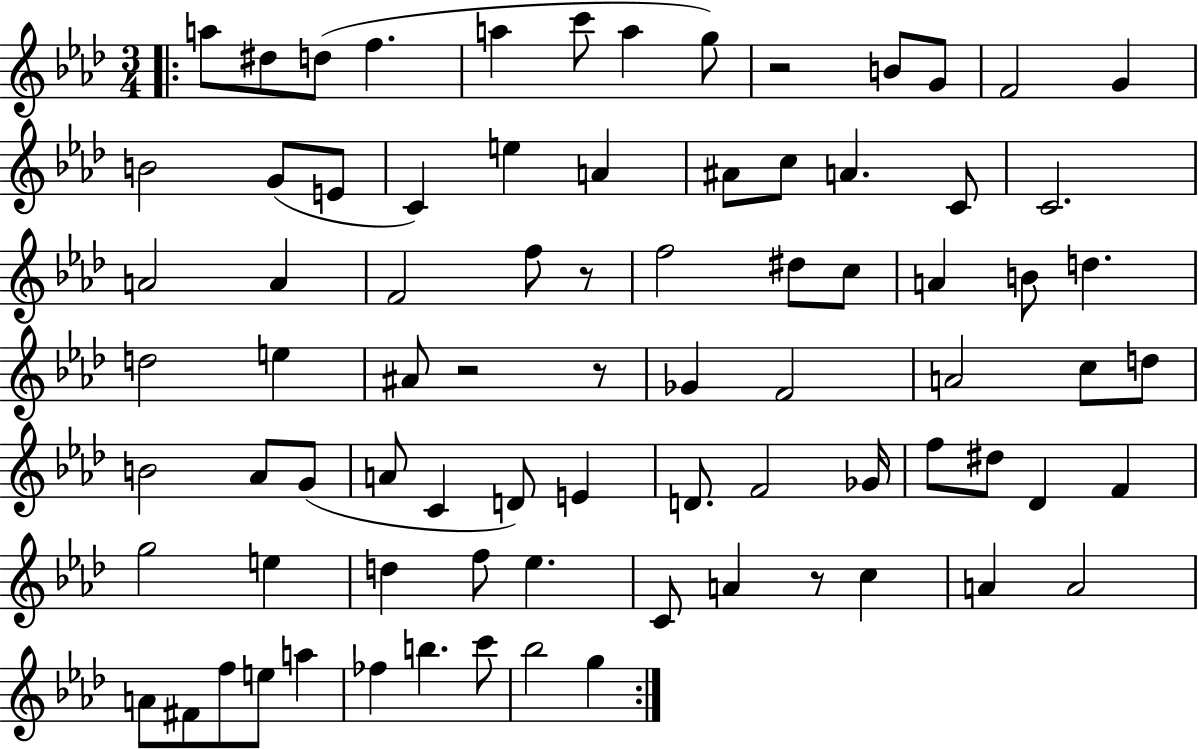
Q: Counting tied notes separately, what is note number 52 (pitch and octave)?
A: F5